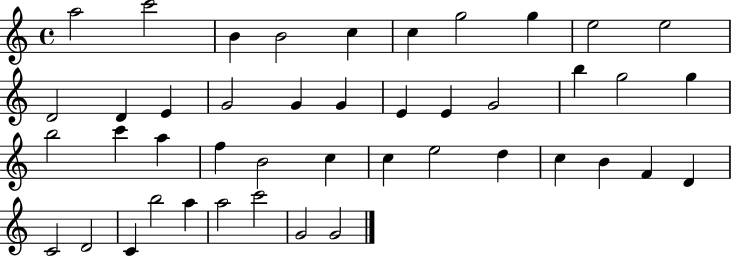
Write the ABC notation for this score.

X:1
T:
M:C
L:1/8
K:C
a4 c'4 | B2 B4 c2 | c2 g4 g2 | e4 e4 |
D4 D2 E2 | G4 G2 G2 | E2 E2 G4 | b2 g4 g2 |
b4 c'2 a2 | f2 B4 c2 | c2 e4 d2 | c2 B2 F2 D2 |
C4 D4 | C2 b4 a2 | a4 c'4 | G4 G4 |]